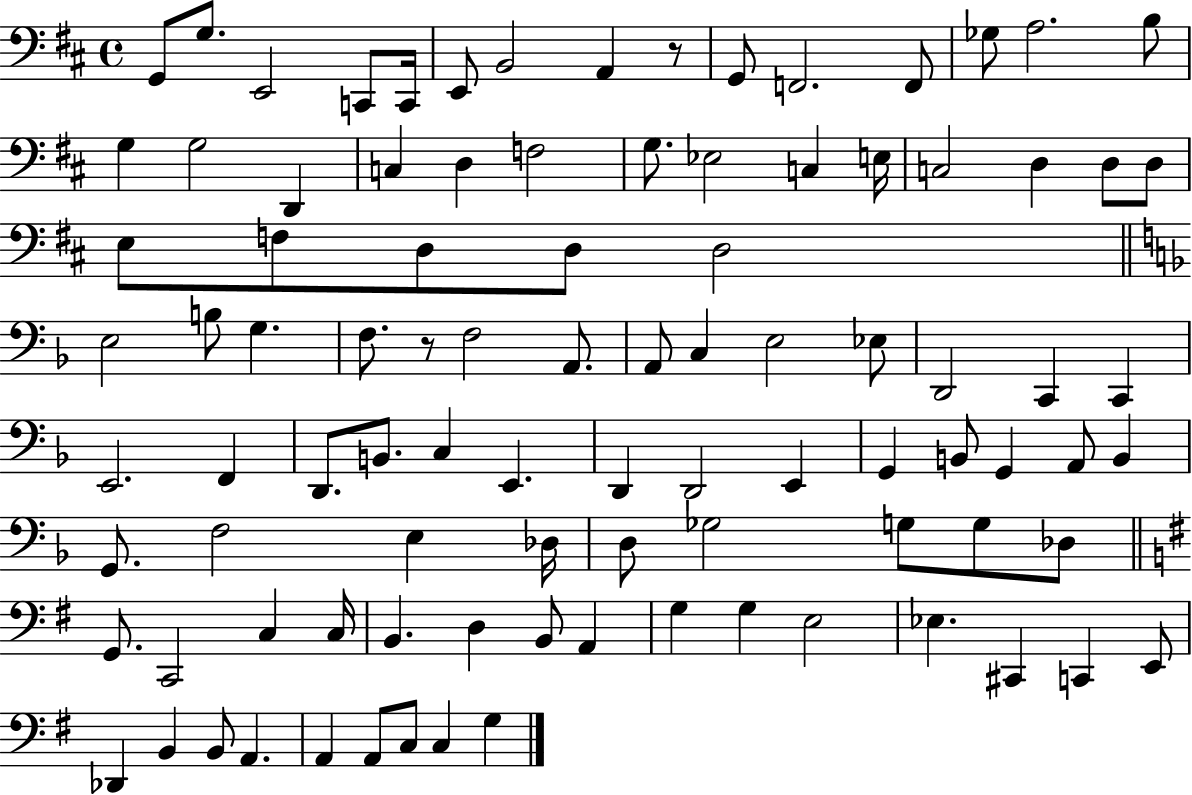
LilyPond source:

{
  \clef bass
  \time 4/4
  \defaultTimeSignature
  \key d \major
  g,8 g8. e,2 c,8 c,16 | e,8 b,2 a,4 r8 | g,8 f,2. f,8 | ges8 a2. b8 | \break g4 g2 d,4 | c4 d4 f2 | g8. ees2 c4 e16 | c2 d4 d8 d8 | \break e8 f8 d8 d8 d2 | \bar "||" \break \key f \major e2 b8 g4. | f8. r8 f2 a,8. | a,8 c4 e2 ees8 | d,2 c,4 c,4 | \break e,2. f,4 | d,8. b,8. c4 e,4. | d,4 d,2 e,4 | g,4 b,8 g,4 a,8 b,4 | \break g,8. f2 e4 des16 | d8 ges2 g8 g8 des8 | \bar "||" \break \key e \minor g,8. c,2 c4 c16 | b,4. d4 b,8 a,4 | g4 g4 e2 | ees4. cis,4 c,4 e,8 | \break des,4 b,4 b,8 a,4. | a,4 a,8 c8 c4 g4 | \bar "|."
}